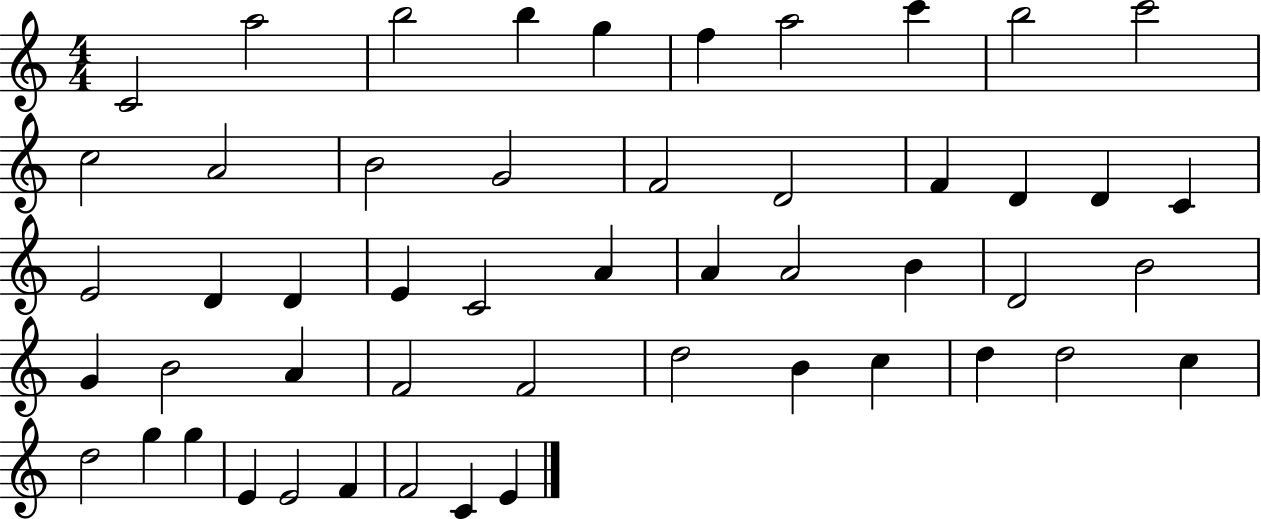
{
  \clef treble
  \numericTimeSignature
  \time 4/4
  \key c \major
  c'2 a''2 | b''2 b''4 g''4 | f''4 a''2 c'''4 | b''2 c'''2 | \break c''2 a'2 | b'2 g'2 | f'2 d'2 | f'4 d'4 d'4 c'4 | \break e'2 d'4 d'4 | e'4 c'2 a'4 | a'4 a'2 b'4 | d'2 b'2 | \break g'4 b'2 a'4 | f'2 f'2 | d''2 b'4 c''4 | d''4 d''2 c''4 | \break d''2 g''4 g''4 | e'4 e'2 f'4 | f'2 c'4 e'4 | \bar "|."
}